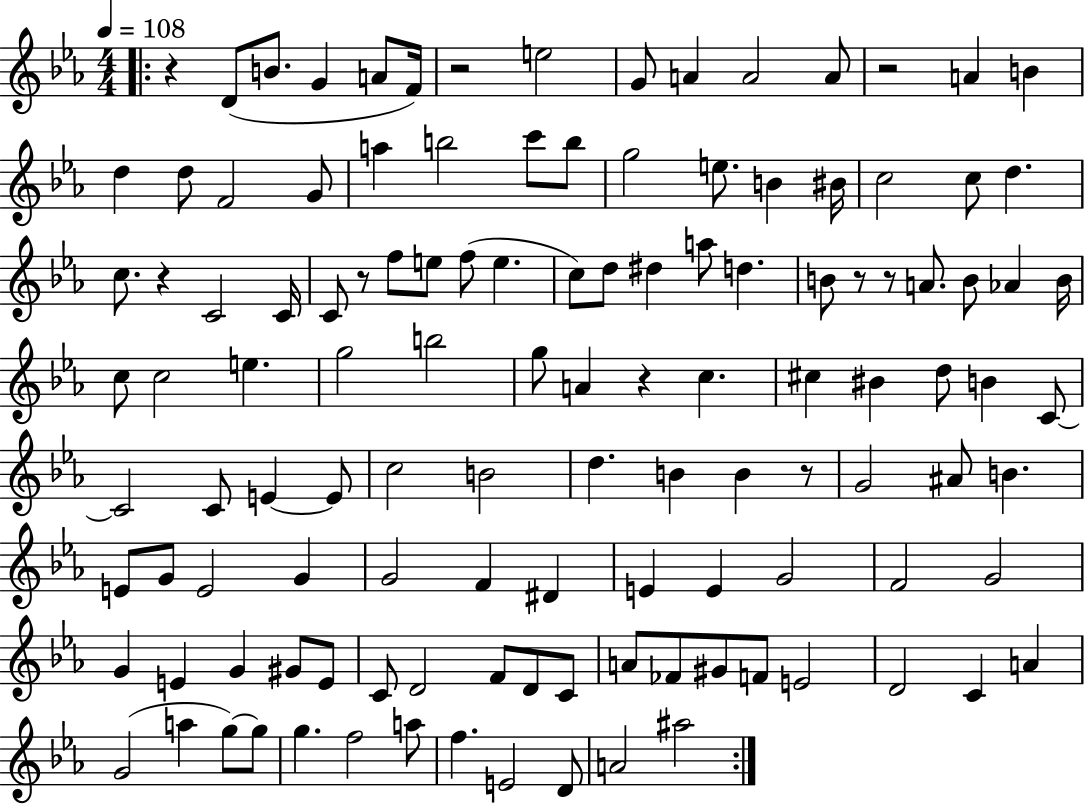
{
  \clef treble
  \numericTimeSignature
  \time 4/4
  \key ees \major
  \tempo 4 = 108
  \repeat volta 2 { \bar ".|:" r4 d'8( b'8. g'4 a'8 f'16) | r2 e''2 | g'8 a'4 a'2 a'8 | r2 a'4 b'4 | \break d''4 d''8 f'2 g'8 | a''4 b''2 c'''8 b''8 | g''2 e''8. b'4 bis'16 | c''2 c''8 d''4. | \break c''8. r4 c'2 c'16 | c'8 r8 f''8 e''8 f''8( e''4. | c''8) d''8 dis''4 a''8 d''4. | b'8 r8 r8 a'8. b'8 aes'4 b'16 | \break c''8 c''2 e''4. | g''2 b''2 | g''8 a'4 r4 c''4. | cis''4 bis'4 d''8 b'4 c'8~ | \break c'2 c'8 e'4~ e'8 | c''2 b'2 | d''4. b'4 b'4 r8 | g'2 ais'8 b'4. | \break e'8 g'8 e'2 g'4 | g'2 f'4 dis'4 | e'4 e'4 g'2 | f'2 g'2 | \break g'4 e'4 g'4 gis'8 e'8 | c'8 d'2 f'8 d'8 c'8 | a'8 fes'8 gis'8 f'8 e'2 | d'2 c'4 a'4 | \break g'2( a''4 g''8~) g''8 | g''4. f''2 a''8 | f''4. e'2 d'8 | a'2 ais''2 | \break }
}